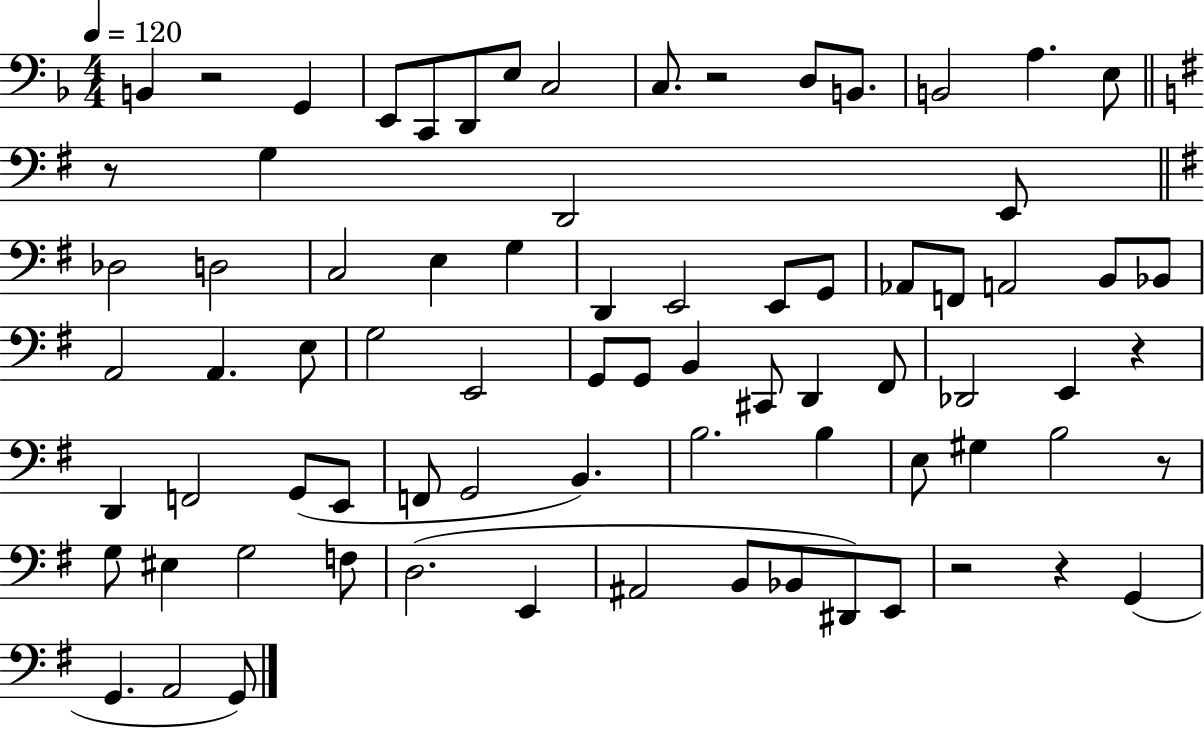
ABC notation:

X:1
T:
M:4/4
L:1/8
Q:1/4=120
K:F clef=bass
=B,,2 z4 G,,2 | E,, C,, D,, E, C,4 | C,3/2 z4 D, =B,,3/2 | =B,,4 A,3 E, ||
K:G clef=bass
z G,2 D,,4 E,, ||
K:G clef=bass
_D,4 =D,4 | C,4 E,2 G,2 | D,,2 E,,4 E,, G,, | _A,, =F,, =A,,4 B,, _B,, |
A,,4 A,,3 E, | G,4 E,,4 | G,, G,, B,,2 ^C,, D,,2 F,, | _D,,4 E,,2 z2 |
D,,2 =F,,4 (G,, E,, | =F,, G,,4 B,,3) | B,6 B,2 | E, ^G,2 B,4 z |
G, ^E,2 G,4 =F, | (D,6 E,,2 | ^A,,4 B,, _B,, ^D,,) E,, | z4 z2 (G,,2 |
G,,3 A,,4 G,,) |]